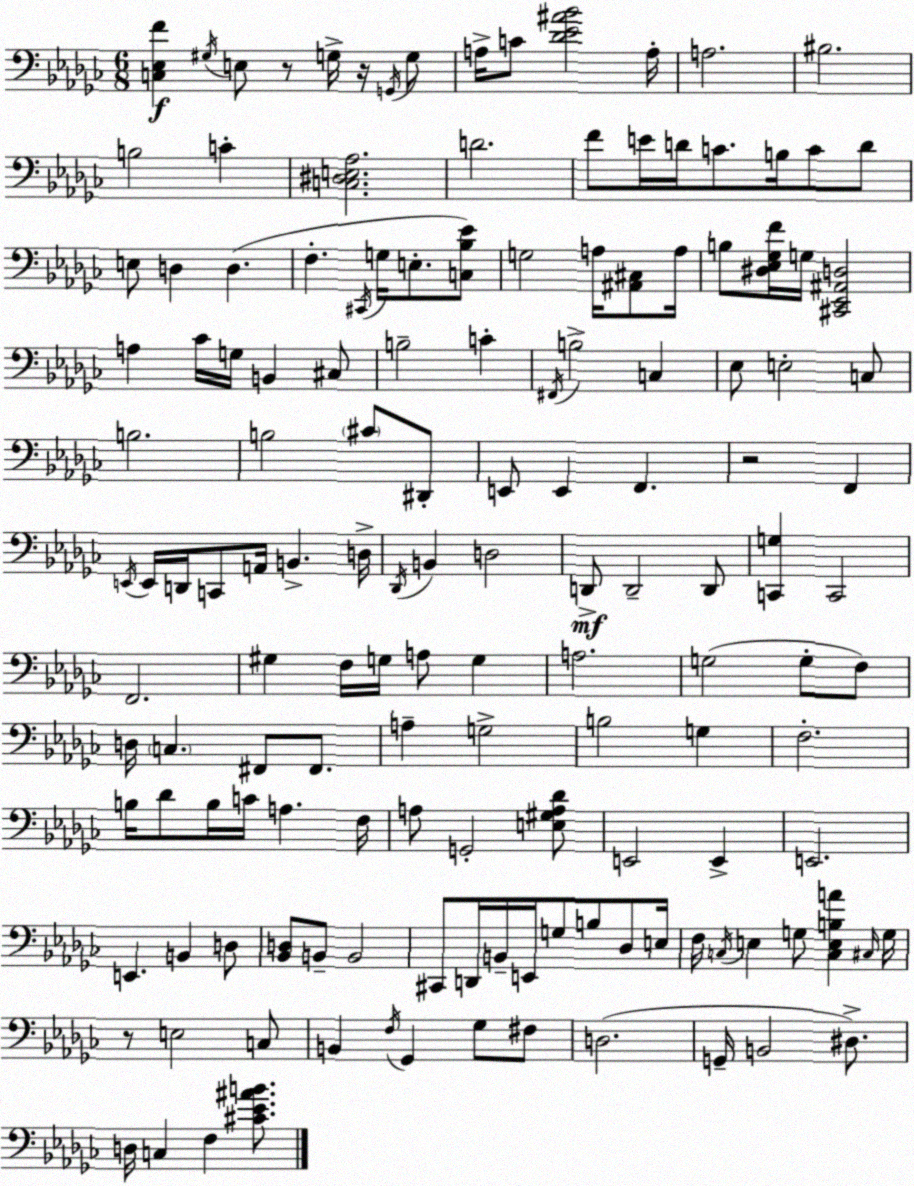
X:1
T:
M:6/8
L:1/8
K:Ebm clef=bass
!f![=C,E,F]2 {/^G,/2} =E, z !accent!=G,/2 z/2 {/=G,,/2} =G, | !accent!=A,/2 =C [DE^AB]4 .=A,/2 | =A,6 | ^B,6 |
=B,4 .=C2 | [=C,^D,=E,A,]6 | =D6 | F =E/2 =D/2 =C3/2 =B,/2 =C =D |
=E, =D,2 (=D,3 | .F,3 {/^C,,/2} =G,/2 .=E,3/2 [=C,B,_E]) | =G,4 =A,/2 [^A,,^C,] =A,/2 | =B, [^D,E,G,F]/2 =G,/2 [^C,,E,,^A,,=D,]4 |
=A,2 C/2 =G,/2 =B,,2 ^C, | !tenuto!=B,4 .=C2 | {/^F,,/2} !accent!=B,4 =C,2 | E, .=E,4 =C, |
=B,6 | =B,4 ^C .^D,, | =E,, =E,,2 F,,3 | z4 F,,2 |
{/=E,,/2} =E,,/2 =D,,/2 =C,, =A,,/2 !accent!=B,,3 !accent!=D,/2 | {/D,,/2} =B,,2 =D,4 | !mf!!accent!=D,, !tenuto!=D,,4 =D,, | [=C,,=G,]2 =C,,4 |
F,,6 | ^G,2 F,/2 =G,/2 =A, =G,2 | =A,6 | (=G,4 .=G, F,) |
=D,/2 =C,3 ^F,, ^F,,3/2 | !tenuto!=A,2 !accent!=G,4 | =B,4 =G,2 | .F,6 |
=B,/2 D =B,/2 =C/2 =A,3 F,/2 | =A, .=G,,4 [=E,^G,=A,D] | =E,,4 !accent!=E,,2 | =E,,6 |
=E,,3 =B,,2 =D, | [B,,=D,] !tenuto!=B,, =B,,4 | ^C,, =D,,/2 !tenuto!=B,,/2 =E,,/2 =G, =B, _D, =E,/2 | F,/2 {/=C,/2} =E,2 =G, [=C,=E,=B,=A]2 {^C,/2} =G,/2 |
z =E,4 =C, | =B,,2 {/F,/2} G,,2 G, ^F, | (=D,6 | !tenuto!=G,,/2 =B,,4 !accent!^D,3/2) |
=D,/2 =C,2 F,2 [^CE^A=B]3/2 |]